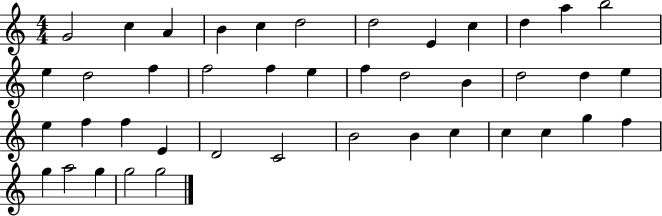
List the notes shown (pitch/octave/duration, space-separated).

G4/h C5/q A4/q B4/q C5/q D5/h D5/h E4/q C5/q D5/q A5/q B5/h E5/q D5/h F5/q F5/h F5/q E5/q F5/q D5/h B4/q D5/h D5/q E5/q E5/q F5/q F5/q E4/q D4/h C4/h B4/h B4/q C5/q C5/q C5/q G5/q F5/q G5/q A5/h G5/q G5/h G5/h